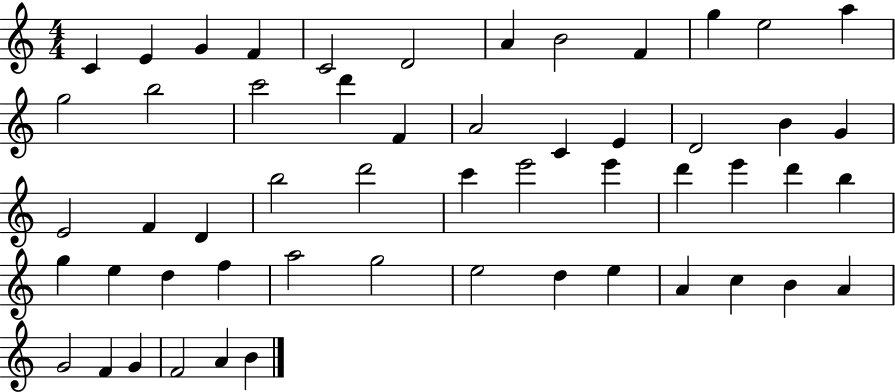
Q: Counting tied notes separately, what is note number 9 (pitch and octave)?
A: F4